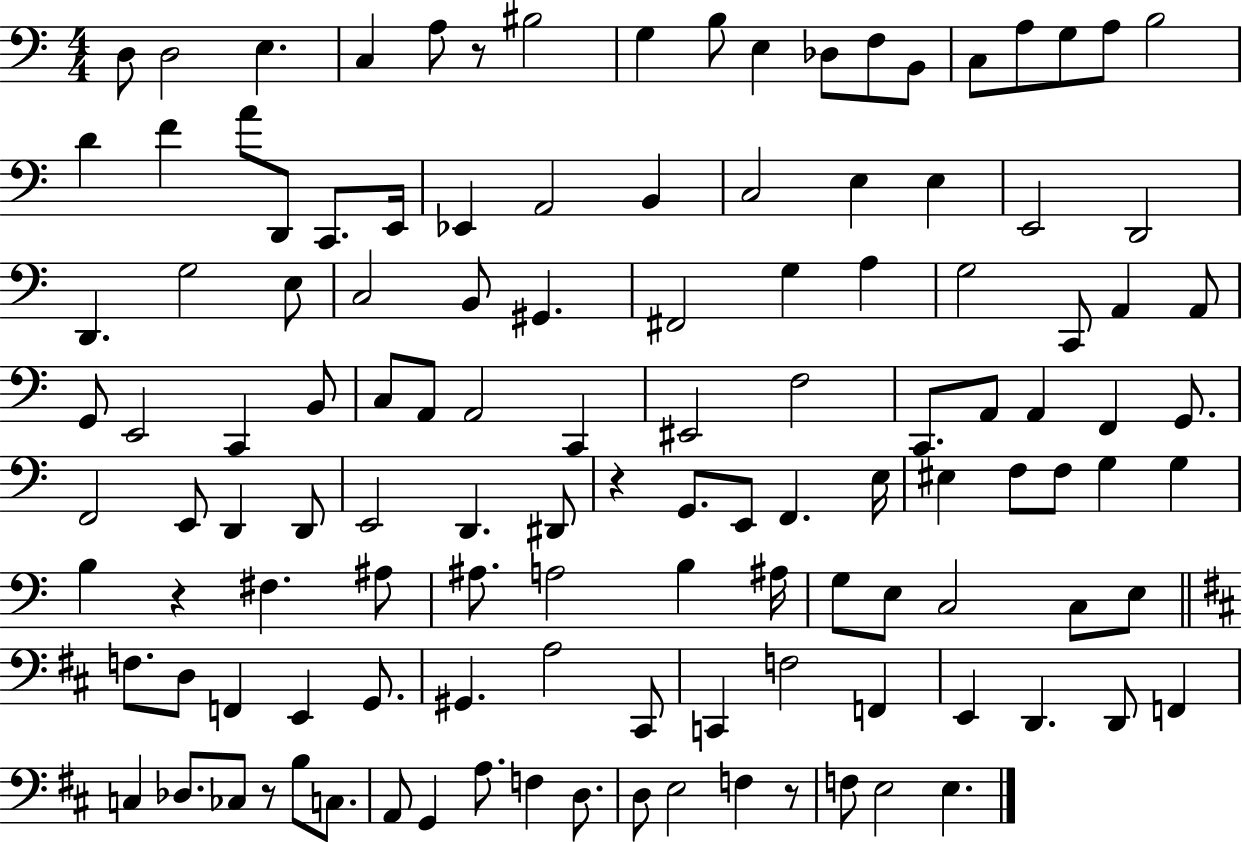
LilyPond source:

{
  \clef bass
  \numericTimeSignature
  \time 4/4
  \key c \major
  d8 d2 e4. | c4 a8 r8 bis2 | g4 b8 e4 des8 f8 b,8 | c8 a8 g8 a8 b2 | \break d'4 f'4 a'8 d,8 c,8. e,16 | ees,4 a,2 b,4 | c2 e4 e4 | e,2 d,2 | \break d,4. g2 e8 | c2 b,8 gis,4. | fis,2 g4 a4 | g2 c,8 a,4 a,8 | \break g,8 e,2 c,4 b,8 | c8 a,8 a,2 c,4 | eis,2 f2 | c,8. a,8 a,4 f,4 g,8. | \break f,2 e,8 d,4 d,8 | e,2 d,4. dis,8 | r4 g,8. e,8 f,4. e16 | eis4 f8 f8 g4 g4 | \break b4 r4 fis4. ais8 | ais8. a2 b4 ais16 | g8 e8 c2 c8 e8 | \bar "||" \break \key b \minor f8. d8 f,4 e,4 g,8. | gis,4. a2 cis,8 | c,4 f2 f,4 | e,4 d,4. d,8 f,4 | \break c4 des8. ces8 r8 b8 c8. | a,8 g,4 a8. f4 d8. | d8 e2 f4 r8 | f8 e2 e4. | \break \bar "|."
}